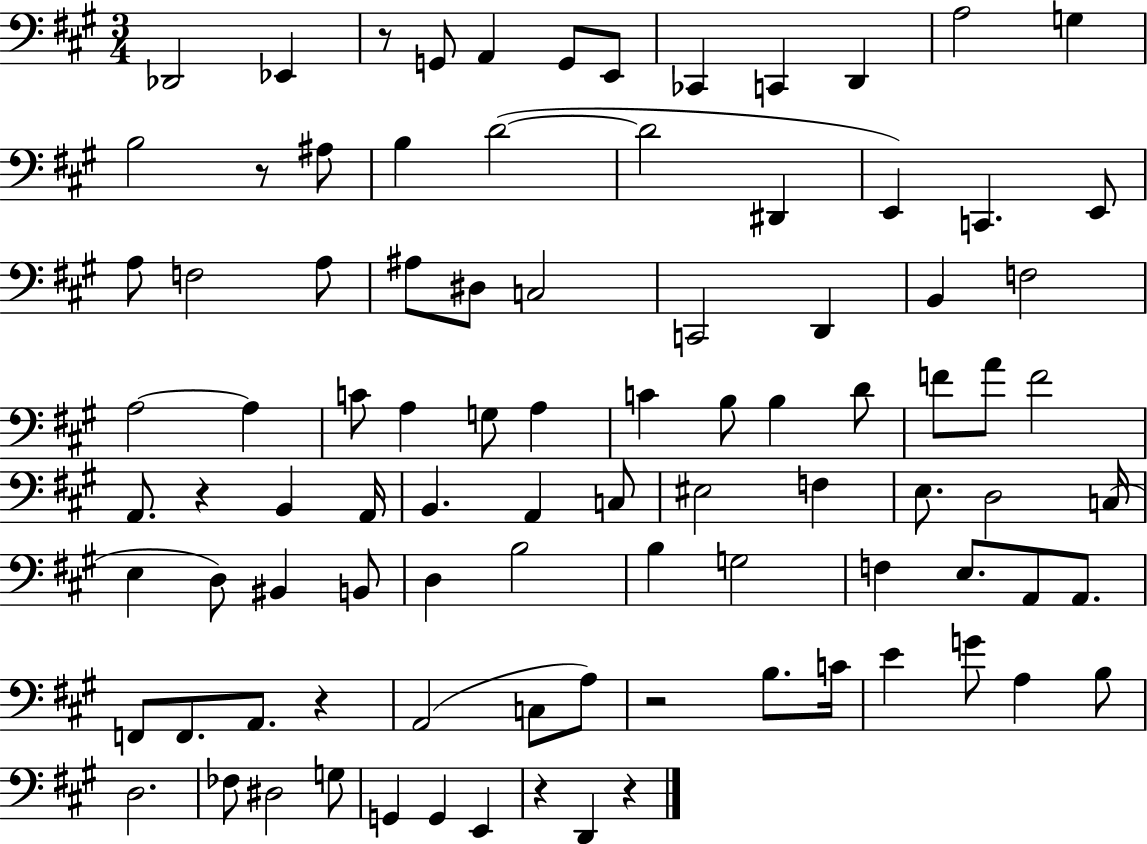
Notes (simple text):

Db2/h Eb2/q R/e G2/e A2/q G2/e E2/e Cb2/q C2/q D2/q A3/h G3/q B3/h R/e A#3/e B3/q D4/h D4/h D#2/q E2/q C2/q. E2/e A3/e F3/h A3/e A#3/e D#3/e C3/h C2/h D2/q B2/q F3/h A3/h A3/q C4/e A3/q G3/e A3/q C4/q B3/e B3/q D4/e F4/e A4/e F4/h A2/e. R/q B2/q A2/s B2/q. A2/q C3/e E#3/h F3/q E3/e. D3/h C3/s E3/q D3/e B#2/q B2/e D3/q B3/h B3/q G3/h F3/q E3/e. A2/e A2/e. F2/e F2/e. A2/e. R/q A2/h C3/e A3/e R/h B3/e. C4/s E4/q G4/e A3/q B3/e D3/h. Fb3/e D#3/h G3/e G2/q G2/q E2/q R/q D2/q R/q